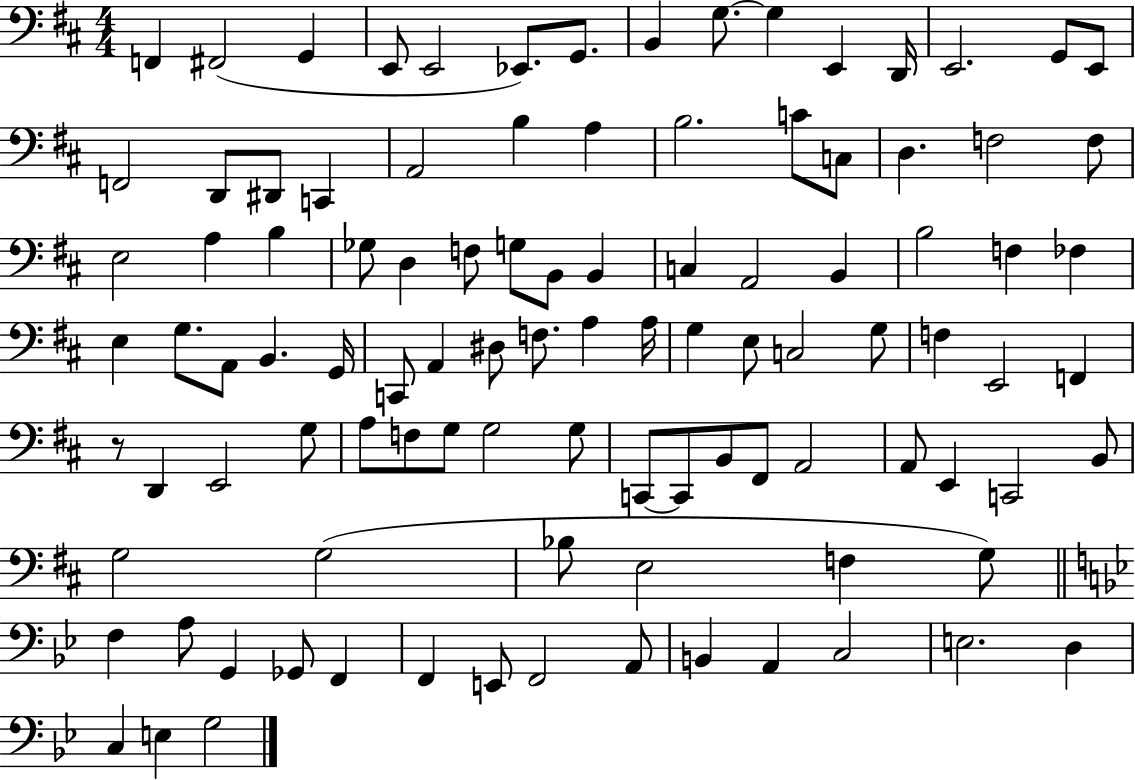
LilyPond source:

{
  \clef bass
  \numericTimeSignature
  \time 4/4
  \key d \major
  f,4 fis,2( g,4 | e,8 e,2 ees,8.) g,8. | b,4 g8.~ g4 e,4 d,16 | e,2. g,8 e,8 | \break f,2 d,8 dis,8 c,4 | a,2 b4 a4 | b2. c'8 c8 | d4. f2 f8 | \break e2 a4 b4 | ges8 d4 f8 g8 b,8 b,4 | c4 a,2 b,4 | b2 f4 fes4 | \break e4 g8. a,8 b,4. g,16 | c,8 a,4 dis8 f8. a4 a16 | g4 e8 c2 g8 | f4 e,2 f,4 | \break r8 d,4 e,2 g8 | a8 f8 g8 g2 g8 | c,8~ c,8 b,8 fis,8 a,2 | a,8 e,4 c,2 b,8 | \break g2 g2( | bes8 e2 f4 g8) | \bar "||" \break \key g \minor f4 a8 g,4 ges,8 f,4 | f,4 e,8 f,2 a,8 | b,4 a,4 c2 | e2. d4 | \break c4 e4 g2 | \bar "|."
}